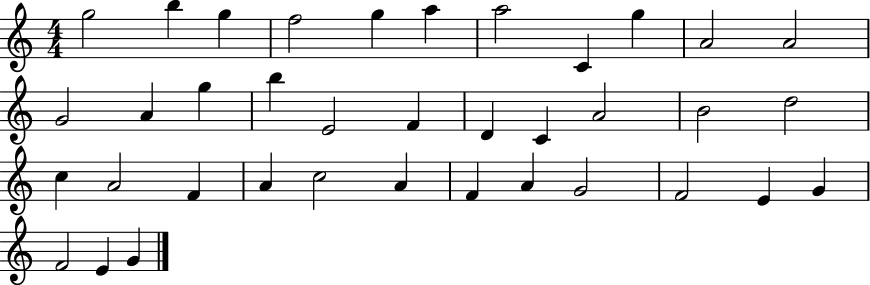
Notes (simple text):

G5/h B5/q G5/q F5/h G5/q A5/q A5/h C4/q G5/q A4/h A4/h G4/h A4/q G5/q B5/q E4/h F4/q D4/q C4/q A4/h B4/h D5/h C5/q A4/h F4/q A4/q C5/h A4/q F4/q A4/q G4/h F4/h E4/q G4/q F4/h E4/q G4/q